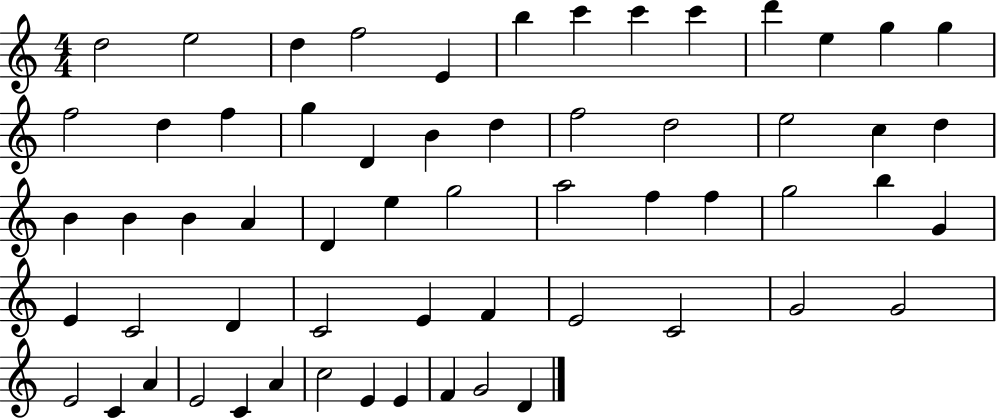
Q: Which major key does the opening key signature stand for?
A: C major